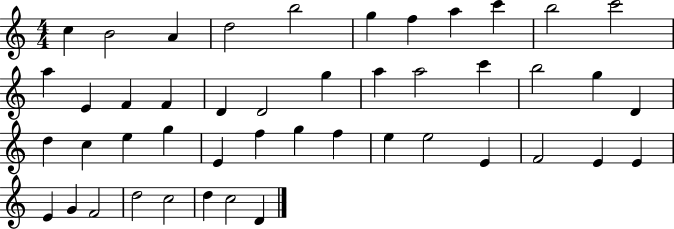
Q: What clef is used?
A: treble